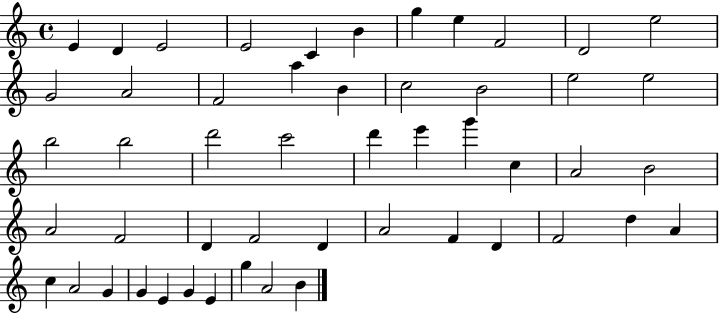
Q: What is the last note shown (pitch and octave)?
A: B4